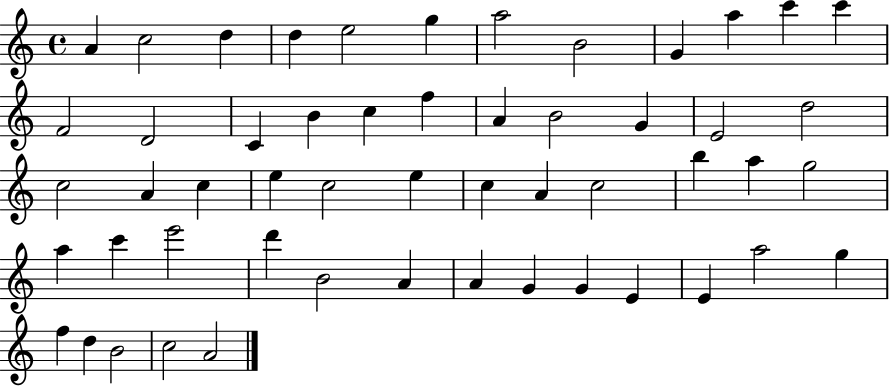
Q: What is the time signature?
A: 4/4